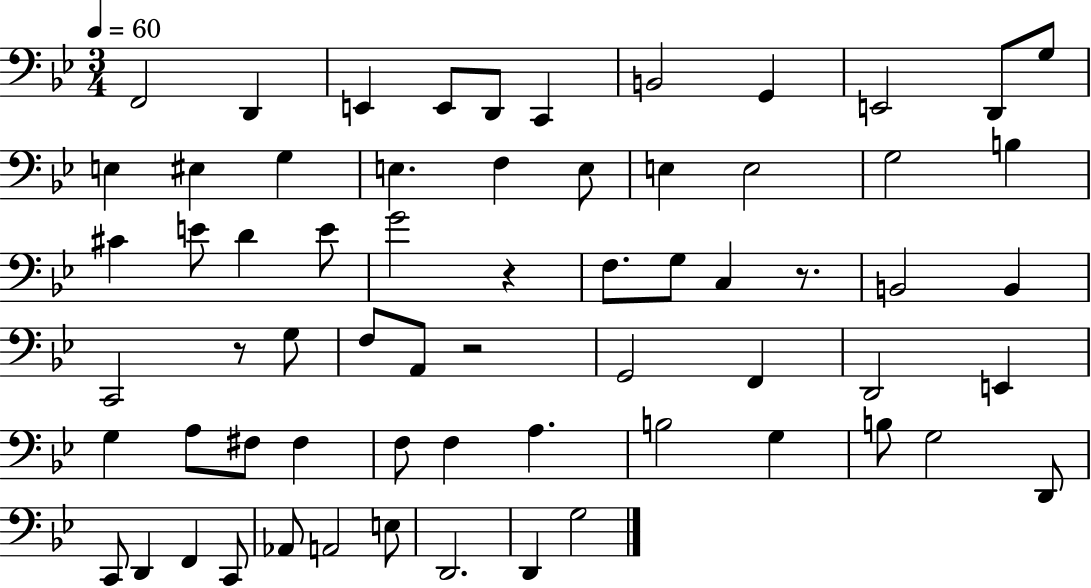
F2/h D2/q E2/q E2/e D2/e C2/q B2/h G2/q E2/h D2/e G3/e E3/q E#3/q G3/q E3/q. F3/q E3/e E3/q E3/h G3/h B3/q C#4/q E4/e D4/q E4/e G4/h R/q F3/e. G3/e C3/q R/e. B2/h B2/q C2/h R/e G3/e F3/e A2/e R/h G2/h F2/q D2/h E2/q G3/q A3/e F#3/e F#3/q F3/e F3/q A3/q. B3/h G3/q B3/e G3/h D2/e C2/e D2/q F2/q C2/e Ab2/e A2/h E3/e D2/h. D2/q G3/h